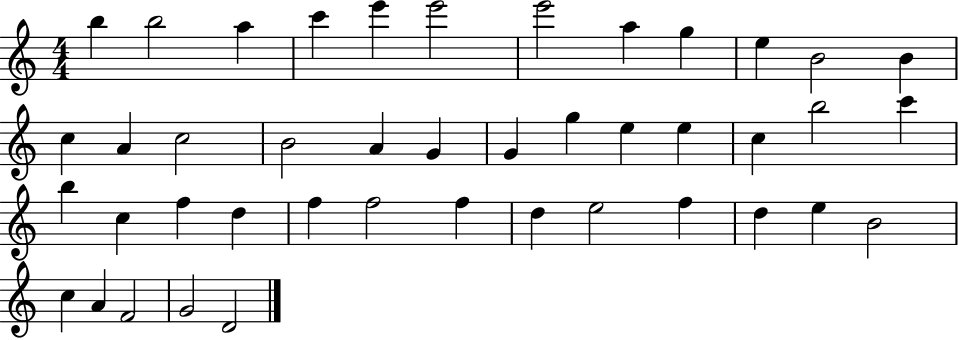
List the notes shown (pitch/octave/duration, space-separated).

B5/q B5/h A5/q C6/q E6/q E6/h E6/h A5/q G5/q E5/q B4/h B4/q C5/q A4/q C5/h B4/h A4/q G4/q G4/q G5/q E5/q E5/q C5/q B5/h C6/q B5/q C5/q F5/q D5/q F5/q F5/h F5/q D5/q E5/h F5/q D5/q E5/q B4/h C5/q A4/q F4/h G4/h D4/h